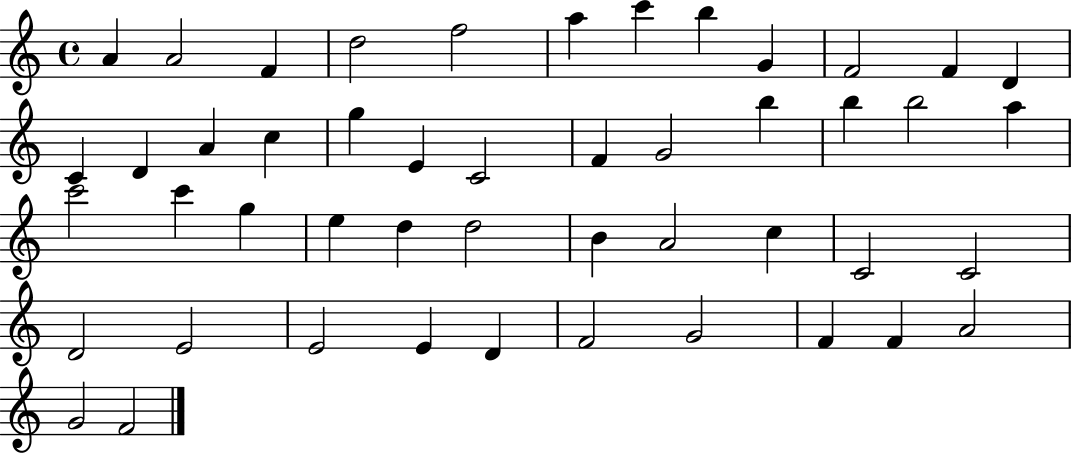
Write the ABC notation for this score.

X:1
T:
M:C
L:1/8
K:C
A2 A4 F2 | d4 f4 | a2 c'2 b2 G2 | F4 F2 D2 |
C2 D2 A2 c2 | g2 E2 C4 | F2 G4 b2 | b2 b4 a2 |
c'4 c'2 g2 | e2 d2 d4 | B2 A4 c2 | C4 C4 |
D4 E4 | E4 E2 D2 | F4 G4 | F2 F2 A4 |
G4 F4 |]